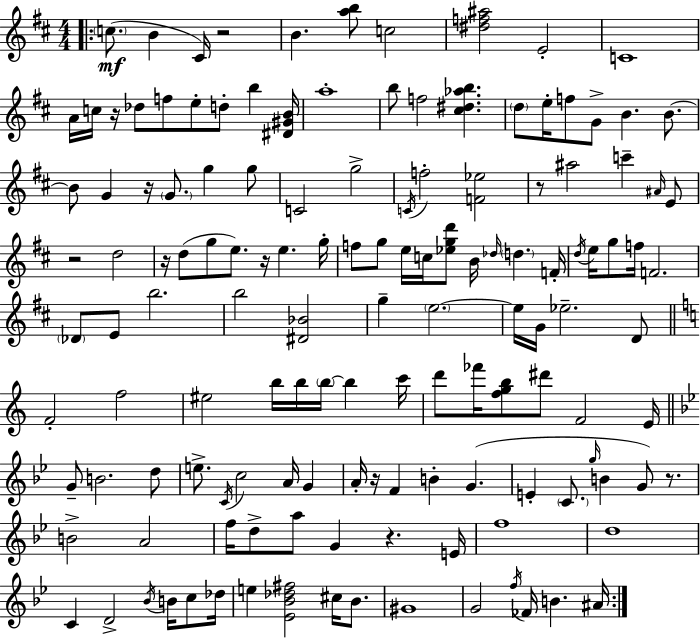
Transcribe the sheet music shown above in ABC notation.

X:1
T:
M:4/4
L:1/8
K:D
|: (!mf!=c3/2 B2 ^C/2) z4 | B3 [ab] =c4 | [^d=f^a]4 .E4 | =C8 |
A/2 =c/2 z/2 _d =f .e .=d b2 [^D^GB]/2 | .a8 | b =f4 [c^d_ab]3 | d .e/2 =f !accent!G B3 B3/2- |
B G2 z/2 G3/2 g2 g | =C4 !accent!g4 | {/=C/2} .=f4 [=F_e]4 | z ^a4 !tenuto!=c'2 {^A/2} E |
z4 d4 | z/2 (d g e3/2) z/2 e3 .g/2 | =f g e/2 =c/2 [_egd'] B/2 {_d/2} =d3 .=F/2 | {/d/2} e/2 g =f/2 =F6 |
_D E b6 | b4 [^D_B]4 | !tenuto!g2 e6- | e/2 G/2 !tenuto!_e6 D ||
K:C
.F4 f4 | ^e4 b/2 b/2 b/2- b2 c'/2 | d' _f'/2 [=fgb] ^d' =F4 E/2 ||
K:Gm
!tenuto!G =B6 d | !accent!=e3/2 {/C/2} c4 A/2 G2 | .A/2 z/2 F2 .=B2 (G3 | .=E2 C3/2 {g/2} =B2 G) z3/2 |
!accent!=B4 A4 | f/2 !accent!d a G2 z3 =E/2 | f8 | d8 |
C2 !accent!D4 {/B/2} =B/2 c _d/2 | =e2 [_EB_d^f]4 ^c/2 B3/2 | ^G8 | G4 {/f/2} _F/2 =B3 ^A/2 :|